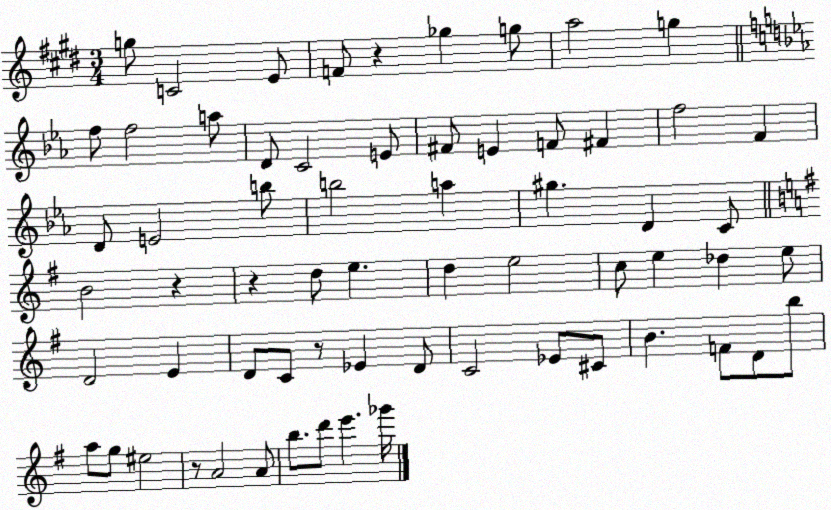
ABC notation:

X:1
T:
M:3/4
L:1/8
K:E
=g =C4 E | =F z2 _g2 =g | a4 =g2 ||
K:Eb
f f4 =a | D C4 =E | ^F =E2 =F ^F2 | f4 F2 |
D =E4 =b | =b4 =a2 | ^g3 D2 C ||
K:G
B4 z2 | z2 d e3 | d2 e4 | c e2 _d2 e |
D4 E2 | D C z _E2 D | C4 _E ^C | B3 =F D b |
a g ^e4 | z A4 A | b3/2 d' e'3 _g'/2 |]